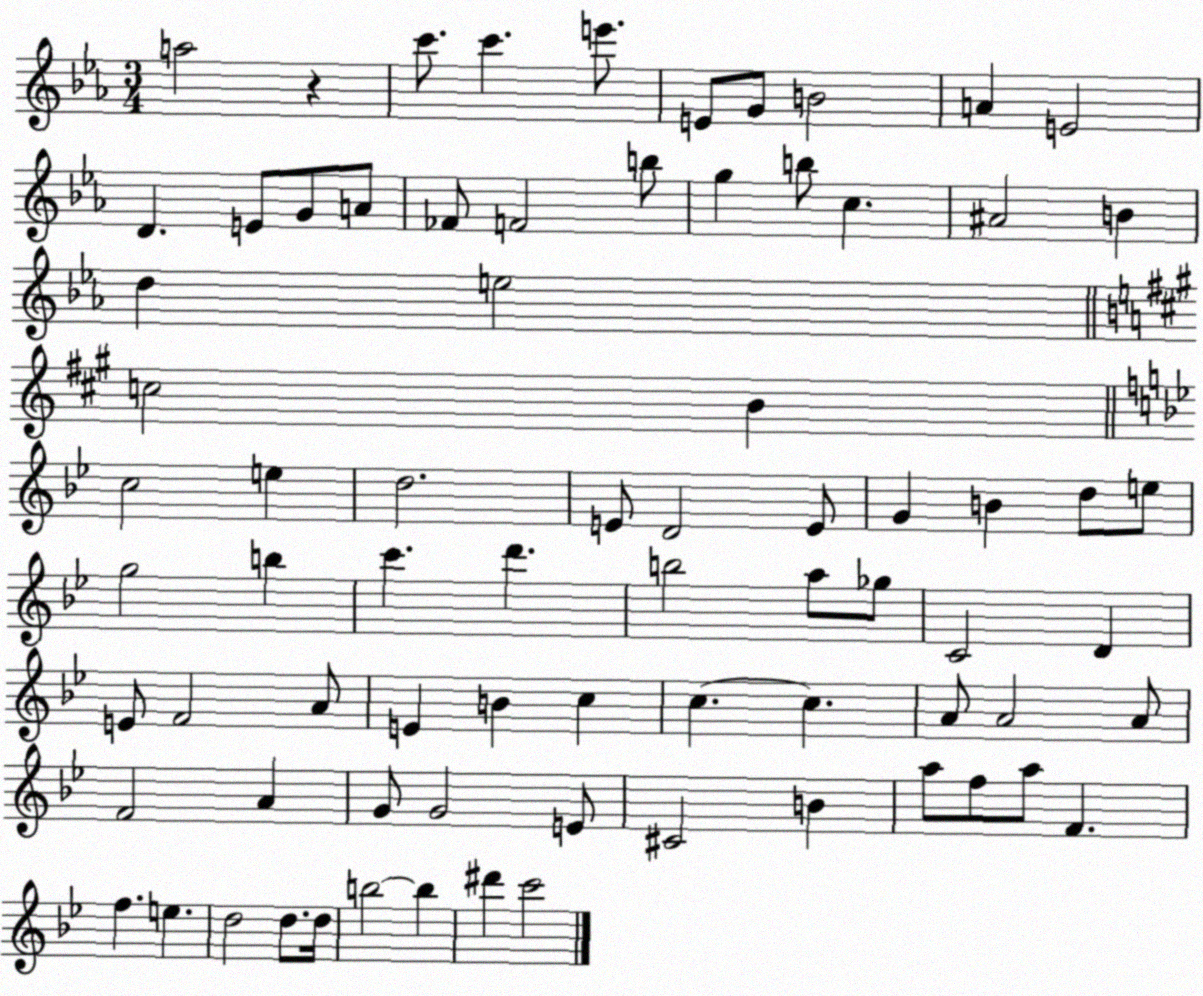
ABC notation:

X:1
T:
M:3/4
L:1/8
K:Eb
=a4 z2 | c'3/2 c'3 =e'3/2 | =E G =B4 | =A2 =E4 |
D3 =E G =A | _F =F4 =b | g2 =b c3 | ^A4 =B2 |
d2 =e4 ||
K:A
=c4 B2 ||
K:Bb
c4 =e2 | d6 | =E D4 =E | G2 =B2 d =e |
g4 =b2 | c'3 d'3 | =b4 a _g | C4 D2 |
=E F4 A | =E2 =B2 c2 | c3- c3 | A A4 A |
F4 A2 | G G4 =E | ^C4 =B2 | a f a F3 |
f3 =e3 | d4 d3/2 d/2 | =b4- =b2 | ^d'2 c'4 |]